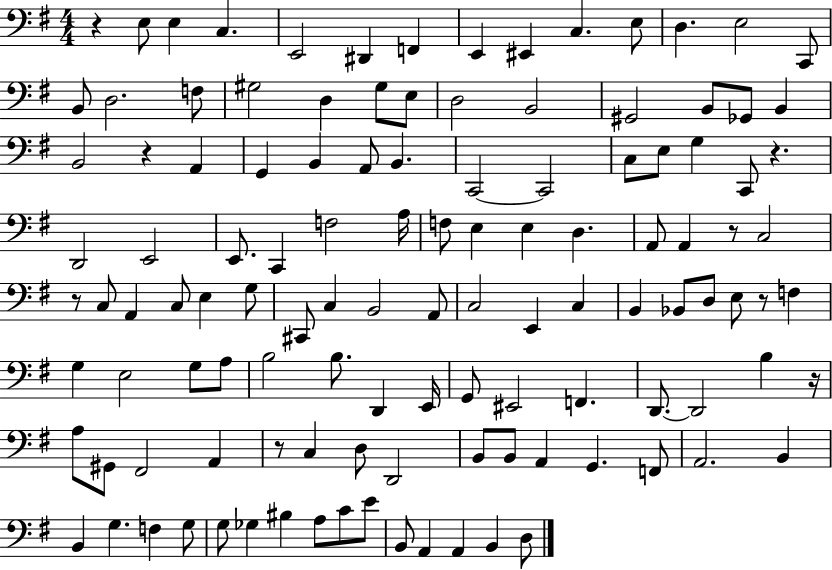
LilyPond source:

{
  \clef bass
  \numericTimeSignature
  \time 4/4
  \key g \major
  r4 e8 e4 c4. | e,2 dis,4 f,4 | e,4 eis,4 c4. e8 | d4. e2 c,8 | \break b,8 d2. f8 | gis2 d4 gis8 e8 | d2 b,2 | gis,2 b,8 ges,8 b,4 | \break b,2 r4 a,4 | g,4 b,4 a,8 b,4. | c,2~ c,2 | c8 e8 g4 c,8 r4. | \break d,2 e,2 | e,8. c,4 f2 a16 | f8 e4 e4 d4. | a,8 a,4 r8 c2 | \break r8 c8 a,4 c8 e4 g8 | cis,8 c4 b,2 a,8 | c2 e,4 c4 | b,4 bes,8 d8 e8 r8 f4 | \break g4 e2 g8 a8 | b2 b8. d,4 e,16 | g,8 eis,2 f,4. | d,8.~ d,2 b4 r16 | \break a8 gis,8 fis,2 a,4 | r8 c4 d8 d,2 | b,8 b,8 a,4 g,4. f,8 | a,2. b,4 | \break b,4 g4. f4 g8 | g8 ges4 bis4 a8 c'8 e'8 | b,8 a,4 a,4 b,4 d8 | \bar "|."
}